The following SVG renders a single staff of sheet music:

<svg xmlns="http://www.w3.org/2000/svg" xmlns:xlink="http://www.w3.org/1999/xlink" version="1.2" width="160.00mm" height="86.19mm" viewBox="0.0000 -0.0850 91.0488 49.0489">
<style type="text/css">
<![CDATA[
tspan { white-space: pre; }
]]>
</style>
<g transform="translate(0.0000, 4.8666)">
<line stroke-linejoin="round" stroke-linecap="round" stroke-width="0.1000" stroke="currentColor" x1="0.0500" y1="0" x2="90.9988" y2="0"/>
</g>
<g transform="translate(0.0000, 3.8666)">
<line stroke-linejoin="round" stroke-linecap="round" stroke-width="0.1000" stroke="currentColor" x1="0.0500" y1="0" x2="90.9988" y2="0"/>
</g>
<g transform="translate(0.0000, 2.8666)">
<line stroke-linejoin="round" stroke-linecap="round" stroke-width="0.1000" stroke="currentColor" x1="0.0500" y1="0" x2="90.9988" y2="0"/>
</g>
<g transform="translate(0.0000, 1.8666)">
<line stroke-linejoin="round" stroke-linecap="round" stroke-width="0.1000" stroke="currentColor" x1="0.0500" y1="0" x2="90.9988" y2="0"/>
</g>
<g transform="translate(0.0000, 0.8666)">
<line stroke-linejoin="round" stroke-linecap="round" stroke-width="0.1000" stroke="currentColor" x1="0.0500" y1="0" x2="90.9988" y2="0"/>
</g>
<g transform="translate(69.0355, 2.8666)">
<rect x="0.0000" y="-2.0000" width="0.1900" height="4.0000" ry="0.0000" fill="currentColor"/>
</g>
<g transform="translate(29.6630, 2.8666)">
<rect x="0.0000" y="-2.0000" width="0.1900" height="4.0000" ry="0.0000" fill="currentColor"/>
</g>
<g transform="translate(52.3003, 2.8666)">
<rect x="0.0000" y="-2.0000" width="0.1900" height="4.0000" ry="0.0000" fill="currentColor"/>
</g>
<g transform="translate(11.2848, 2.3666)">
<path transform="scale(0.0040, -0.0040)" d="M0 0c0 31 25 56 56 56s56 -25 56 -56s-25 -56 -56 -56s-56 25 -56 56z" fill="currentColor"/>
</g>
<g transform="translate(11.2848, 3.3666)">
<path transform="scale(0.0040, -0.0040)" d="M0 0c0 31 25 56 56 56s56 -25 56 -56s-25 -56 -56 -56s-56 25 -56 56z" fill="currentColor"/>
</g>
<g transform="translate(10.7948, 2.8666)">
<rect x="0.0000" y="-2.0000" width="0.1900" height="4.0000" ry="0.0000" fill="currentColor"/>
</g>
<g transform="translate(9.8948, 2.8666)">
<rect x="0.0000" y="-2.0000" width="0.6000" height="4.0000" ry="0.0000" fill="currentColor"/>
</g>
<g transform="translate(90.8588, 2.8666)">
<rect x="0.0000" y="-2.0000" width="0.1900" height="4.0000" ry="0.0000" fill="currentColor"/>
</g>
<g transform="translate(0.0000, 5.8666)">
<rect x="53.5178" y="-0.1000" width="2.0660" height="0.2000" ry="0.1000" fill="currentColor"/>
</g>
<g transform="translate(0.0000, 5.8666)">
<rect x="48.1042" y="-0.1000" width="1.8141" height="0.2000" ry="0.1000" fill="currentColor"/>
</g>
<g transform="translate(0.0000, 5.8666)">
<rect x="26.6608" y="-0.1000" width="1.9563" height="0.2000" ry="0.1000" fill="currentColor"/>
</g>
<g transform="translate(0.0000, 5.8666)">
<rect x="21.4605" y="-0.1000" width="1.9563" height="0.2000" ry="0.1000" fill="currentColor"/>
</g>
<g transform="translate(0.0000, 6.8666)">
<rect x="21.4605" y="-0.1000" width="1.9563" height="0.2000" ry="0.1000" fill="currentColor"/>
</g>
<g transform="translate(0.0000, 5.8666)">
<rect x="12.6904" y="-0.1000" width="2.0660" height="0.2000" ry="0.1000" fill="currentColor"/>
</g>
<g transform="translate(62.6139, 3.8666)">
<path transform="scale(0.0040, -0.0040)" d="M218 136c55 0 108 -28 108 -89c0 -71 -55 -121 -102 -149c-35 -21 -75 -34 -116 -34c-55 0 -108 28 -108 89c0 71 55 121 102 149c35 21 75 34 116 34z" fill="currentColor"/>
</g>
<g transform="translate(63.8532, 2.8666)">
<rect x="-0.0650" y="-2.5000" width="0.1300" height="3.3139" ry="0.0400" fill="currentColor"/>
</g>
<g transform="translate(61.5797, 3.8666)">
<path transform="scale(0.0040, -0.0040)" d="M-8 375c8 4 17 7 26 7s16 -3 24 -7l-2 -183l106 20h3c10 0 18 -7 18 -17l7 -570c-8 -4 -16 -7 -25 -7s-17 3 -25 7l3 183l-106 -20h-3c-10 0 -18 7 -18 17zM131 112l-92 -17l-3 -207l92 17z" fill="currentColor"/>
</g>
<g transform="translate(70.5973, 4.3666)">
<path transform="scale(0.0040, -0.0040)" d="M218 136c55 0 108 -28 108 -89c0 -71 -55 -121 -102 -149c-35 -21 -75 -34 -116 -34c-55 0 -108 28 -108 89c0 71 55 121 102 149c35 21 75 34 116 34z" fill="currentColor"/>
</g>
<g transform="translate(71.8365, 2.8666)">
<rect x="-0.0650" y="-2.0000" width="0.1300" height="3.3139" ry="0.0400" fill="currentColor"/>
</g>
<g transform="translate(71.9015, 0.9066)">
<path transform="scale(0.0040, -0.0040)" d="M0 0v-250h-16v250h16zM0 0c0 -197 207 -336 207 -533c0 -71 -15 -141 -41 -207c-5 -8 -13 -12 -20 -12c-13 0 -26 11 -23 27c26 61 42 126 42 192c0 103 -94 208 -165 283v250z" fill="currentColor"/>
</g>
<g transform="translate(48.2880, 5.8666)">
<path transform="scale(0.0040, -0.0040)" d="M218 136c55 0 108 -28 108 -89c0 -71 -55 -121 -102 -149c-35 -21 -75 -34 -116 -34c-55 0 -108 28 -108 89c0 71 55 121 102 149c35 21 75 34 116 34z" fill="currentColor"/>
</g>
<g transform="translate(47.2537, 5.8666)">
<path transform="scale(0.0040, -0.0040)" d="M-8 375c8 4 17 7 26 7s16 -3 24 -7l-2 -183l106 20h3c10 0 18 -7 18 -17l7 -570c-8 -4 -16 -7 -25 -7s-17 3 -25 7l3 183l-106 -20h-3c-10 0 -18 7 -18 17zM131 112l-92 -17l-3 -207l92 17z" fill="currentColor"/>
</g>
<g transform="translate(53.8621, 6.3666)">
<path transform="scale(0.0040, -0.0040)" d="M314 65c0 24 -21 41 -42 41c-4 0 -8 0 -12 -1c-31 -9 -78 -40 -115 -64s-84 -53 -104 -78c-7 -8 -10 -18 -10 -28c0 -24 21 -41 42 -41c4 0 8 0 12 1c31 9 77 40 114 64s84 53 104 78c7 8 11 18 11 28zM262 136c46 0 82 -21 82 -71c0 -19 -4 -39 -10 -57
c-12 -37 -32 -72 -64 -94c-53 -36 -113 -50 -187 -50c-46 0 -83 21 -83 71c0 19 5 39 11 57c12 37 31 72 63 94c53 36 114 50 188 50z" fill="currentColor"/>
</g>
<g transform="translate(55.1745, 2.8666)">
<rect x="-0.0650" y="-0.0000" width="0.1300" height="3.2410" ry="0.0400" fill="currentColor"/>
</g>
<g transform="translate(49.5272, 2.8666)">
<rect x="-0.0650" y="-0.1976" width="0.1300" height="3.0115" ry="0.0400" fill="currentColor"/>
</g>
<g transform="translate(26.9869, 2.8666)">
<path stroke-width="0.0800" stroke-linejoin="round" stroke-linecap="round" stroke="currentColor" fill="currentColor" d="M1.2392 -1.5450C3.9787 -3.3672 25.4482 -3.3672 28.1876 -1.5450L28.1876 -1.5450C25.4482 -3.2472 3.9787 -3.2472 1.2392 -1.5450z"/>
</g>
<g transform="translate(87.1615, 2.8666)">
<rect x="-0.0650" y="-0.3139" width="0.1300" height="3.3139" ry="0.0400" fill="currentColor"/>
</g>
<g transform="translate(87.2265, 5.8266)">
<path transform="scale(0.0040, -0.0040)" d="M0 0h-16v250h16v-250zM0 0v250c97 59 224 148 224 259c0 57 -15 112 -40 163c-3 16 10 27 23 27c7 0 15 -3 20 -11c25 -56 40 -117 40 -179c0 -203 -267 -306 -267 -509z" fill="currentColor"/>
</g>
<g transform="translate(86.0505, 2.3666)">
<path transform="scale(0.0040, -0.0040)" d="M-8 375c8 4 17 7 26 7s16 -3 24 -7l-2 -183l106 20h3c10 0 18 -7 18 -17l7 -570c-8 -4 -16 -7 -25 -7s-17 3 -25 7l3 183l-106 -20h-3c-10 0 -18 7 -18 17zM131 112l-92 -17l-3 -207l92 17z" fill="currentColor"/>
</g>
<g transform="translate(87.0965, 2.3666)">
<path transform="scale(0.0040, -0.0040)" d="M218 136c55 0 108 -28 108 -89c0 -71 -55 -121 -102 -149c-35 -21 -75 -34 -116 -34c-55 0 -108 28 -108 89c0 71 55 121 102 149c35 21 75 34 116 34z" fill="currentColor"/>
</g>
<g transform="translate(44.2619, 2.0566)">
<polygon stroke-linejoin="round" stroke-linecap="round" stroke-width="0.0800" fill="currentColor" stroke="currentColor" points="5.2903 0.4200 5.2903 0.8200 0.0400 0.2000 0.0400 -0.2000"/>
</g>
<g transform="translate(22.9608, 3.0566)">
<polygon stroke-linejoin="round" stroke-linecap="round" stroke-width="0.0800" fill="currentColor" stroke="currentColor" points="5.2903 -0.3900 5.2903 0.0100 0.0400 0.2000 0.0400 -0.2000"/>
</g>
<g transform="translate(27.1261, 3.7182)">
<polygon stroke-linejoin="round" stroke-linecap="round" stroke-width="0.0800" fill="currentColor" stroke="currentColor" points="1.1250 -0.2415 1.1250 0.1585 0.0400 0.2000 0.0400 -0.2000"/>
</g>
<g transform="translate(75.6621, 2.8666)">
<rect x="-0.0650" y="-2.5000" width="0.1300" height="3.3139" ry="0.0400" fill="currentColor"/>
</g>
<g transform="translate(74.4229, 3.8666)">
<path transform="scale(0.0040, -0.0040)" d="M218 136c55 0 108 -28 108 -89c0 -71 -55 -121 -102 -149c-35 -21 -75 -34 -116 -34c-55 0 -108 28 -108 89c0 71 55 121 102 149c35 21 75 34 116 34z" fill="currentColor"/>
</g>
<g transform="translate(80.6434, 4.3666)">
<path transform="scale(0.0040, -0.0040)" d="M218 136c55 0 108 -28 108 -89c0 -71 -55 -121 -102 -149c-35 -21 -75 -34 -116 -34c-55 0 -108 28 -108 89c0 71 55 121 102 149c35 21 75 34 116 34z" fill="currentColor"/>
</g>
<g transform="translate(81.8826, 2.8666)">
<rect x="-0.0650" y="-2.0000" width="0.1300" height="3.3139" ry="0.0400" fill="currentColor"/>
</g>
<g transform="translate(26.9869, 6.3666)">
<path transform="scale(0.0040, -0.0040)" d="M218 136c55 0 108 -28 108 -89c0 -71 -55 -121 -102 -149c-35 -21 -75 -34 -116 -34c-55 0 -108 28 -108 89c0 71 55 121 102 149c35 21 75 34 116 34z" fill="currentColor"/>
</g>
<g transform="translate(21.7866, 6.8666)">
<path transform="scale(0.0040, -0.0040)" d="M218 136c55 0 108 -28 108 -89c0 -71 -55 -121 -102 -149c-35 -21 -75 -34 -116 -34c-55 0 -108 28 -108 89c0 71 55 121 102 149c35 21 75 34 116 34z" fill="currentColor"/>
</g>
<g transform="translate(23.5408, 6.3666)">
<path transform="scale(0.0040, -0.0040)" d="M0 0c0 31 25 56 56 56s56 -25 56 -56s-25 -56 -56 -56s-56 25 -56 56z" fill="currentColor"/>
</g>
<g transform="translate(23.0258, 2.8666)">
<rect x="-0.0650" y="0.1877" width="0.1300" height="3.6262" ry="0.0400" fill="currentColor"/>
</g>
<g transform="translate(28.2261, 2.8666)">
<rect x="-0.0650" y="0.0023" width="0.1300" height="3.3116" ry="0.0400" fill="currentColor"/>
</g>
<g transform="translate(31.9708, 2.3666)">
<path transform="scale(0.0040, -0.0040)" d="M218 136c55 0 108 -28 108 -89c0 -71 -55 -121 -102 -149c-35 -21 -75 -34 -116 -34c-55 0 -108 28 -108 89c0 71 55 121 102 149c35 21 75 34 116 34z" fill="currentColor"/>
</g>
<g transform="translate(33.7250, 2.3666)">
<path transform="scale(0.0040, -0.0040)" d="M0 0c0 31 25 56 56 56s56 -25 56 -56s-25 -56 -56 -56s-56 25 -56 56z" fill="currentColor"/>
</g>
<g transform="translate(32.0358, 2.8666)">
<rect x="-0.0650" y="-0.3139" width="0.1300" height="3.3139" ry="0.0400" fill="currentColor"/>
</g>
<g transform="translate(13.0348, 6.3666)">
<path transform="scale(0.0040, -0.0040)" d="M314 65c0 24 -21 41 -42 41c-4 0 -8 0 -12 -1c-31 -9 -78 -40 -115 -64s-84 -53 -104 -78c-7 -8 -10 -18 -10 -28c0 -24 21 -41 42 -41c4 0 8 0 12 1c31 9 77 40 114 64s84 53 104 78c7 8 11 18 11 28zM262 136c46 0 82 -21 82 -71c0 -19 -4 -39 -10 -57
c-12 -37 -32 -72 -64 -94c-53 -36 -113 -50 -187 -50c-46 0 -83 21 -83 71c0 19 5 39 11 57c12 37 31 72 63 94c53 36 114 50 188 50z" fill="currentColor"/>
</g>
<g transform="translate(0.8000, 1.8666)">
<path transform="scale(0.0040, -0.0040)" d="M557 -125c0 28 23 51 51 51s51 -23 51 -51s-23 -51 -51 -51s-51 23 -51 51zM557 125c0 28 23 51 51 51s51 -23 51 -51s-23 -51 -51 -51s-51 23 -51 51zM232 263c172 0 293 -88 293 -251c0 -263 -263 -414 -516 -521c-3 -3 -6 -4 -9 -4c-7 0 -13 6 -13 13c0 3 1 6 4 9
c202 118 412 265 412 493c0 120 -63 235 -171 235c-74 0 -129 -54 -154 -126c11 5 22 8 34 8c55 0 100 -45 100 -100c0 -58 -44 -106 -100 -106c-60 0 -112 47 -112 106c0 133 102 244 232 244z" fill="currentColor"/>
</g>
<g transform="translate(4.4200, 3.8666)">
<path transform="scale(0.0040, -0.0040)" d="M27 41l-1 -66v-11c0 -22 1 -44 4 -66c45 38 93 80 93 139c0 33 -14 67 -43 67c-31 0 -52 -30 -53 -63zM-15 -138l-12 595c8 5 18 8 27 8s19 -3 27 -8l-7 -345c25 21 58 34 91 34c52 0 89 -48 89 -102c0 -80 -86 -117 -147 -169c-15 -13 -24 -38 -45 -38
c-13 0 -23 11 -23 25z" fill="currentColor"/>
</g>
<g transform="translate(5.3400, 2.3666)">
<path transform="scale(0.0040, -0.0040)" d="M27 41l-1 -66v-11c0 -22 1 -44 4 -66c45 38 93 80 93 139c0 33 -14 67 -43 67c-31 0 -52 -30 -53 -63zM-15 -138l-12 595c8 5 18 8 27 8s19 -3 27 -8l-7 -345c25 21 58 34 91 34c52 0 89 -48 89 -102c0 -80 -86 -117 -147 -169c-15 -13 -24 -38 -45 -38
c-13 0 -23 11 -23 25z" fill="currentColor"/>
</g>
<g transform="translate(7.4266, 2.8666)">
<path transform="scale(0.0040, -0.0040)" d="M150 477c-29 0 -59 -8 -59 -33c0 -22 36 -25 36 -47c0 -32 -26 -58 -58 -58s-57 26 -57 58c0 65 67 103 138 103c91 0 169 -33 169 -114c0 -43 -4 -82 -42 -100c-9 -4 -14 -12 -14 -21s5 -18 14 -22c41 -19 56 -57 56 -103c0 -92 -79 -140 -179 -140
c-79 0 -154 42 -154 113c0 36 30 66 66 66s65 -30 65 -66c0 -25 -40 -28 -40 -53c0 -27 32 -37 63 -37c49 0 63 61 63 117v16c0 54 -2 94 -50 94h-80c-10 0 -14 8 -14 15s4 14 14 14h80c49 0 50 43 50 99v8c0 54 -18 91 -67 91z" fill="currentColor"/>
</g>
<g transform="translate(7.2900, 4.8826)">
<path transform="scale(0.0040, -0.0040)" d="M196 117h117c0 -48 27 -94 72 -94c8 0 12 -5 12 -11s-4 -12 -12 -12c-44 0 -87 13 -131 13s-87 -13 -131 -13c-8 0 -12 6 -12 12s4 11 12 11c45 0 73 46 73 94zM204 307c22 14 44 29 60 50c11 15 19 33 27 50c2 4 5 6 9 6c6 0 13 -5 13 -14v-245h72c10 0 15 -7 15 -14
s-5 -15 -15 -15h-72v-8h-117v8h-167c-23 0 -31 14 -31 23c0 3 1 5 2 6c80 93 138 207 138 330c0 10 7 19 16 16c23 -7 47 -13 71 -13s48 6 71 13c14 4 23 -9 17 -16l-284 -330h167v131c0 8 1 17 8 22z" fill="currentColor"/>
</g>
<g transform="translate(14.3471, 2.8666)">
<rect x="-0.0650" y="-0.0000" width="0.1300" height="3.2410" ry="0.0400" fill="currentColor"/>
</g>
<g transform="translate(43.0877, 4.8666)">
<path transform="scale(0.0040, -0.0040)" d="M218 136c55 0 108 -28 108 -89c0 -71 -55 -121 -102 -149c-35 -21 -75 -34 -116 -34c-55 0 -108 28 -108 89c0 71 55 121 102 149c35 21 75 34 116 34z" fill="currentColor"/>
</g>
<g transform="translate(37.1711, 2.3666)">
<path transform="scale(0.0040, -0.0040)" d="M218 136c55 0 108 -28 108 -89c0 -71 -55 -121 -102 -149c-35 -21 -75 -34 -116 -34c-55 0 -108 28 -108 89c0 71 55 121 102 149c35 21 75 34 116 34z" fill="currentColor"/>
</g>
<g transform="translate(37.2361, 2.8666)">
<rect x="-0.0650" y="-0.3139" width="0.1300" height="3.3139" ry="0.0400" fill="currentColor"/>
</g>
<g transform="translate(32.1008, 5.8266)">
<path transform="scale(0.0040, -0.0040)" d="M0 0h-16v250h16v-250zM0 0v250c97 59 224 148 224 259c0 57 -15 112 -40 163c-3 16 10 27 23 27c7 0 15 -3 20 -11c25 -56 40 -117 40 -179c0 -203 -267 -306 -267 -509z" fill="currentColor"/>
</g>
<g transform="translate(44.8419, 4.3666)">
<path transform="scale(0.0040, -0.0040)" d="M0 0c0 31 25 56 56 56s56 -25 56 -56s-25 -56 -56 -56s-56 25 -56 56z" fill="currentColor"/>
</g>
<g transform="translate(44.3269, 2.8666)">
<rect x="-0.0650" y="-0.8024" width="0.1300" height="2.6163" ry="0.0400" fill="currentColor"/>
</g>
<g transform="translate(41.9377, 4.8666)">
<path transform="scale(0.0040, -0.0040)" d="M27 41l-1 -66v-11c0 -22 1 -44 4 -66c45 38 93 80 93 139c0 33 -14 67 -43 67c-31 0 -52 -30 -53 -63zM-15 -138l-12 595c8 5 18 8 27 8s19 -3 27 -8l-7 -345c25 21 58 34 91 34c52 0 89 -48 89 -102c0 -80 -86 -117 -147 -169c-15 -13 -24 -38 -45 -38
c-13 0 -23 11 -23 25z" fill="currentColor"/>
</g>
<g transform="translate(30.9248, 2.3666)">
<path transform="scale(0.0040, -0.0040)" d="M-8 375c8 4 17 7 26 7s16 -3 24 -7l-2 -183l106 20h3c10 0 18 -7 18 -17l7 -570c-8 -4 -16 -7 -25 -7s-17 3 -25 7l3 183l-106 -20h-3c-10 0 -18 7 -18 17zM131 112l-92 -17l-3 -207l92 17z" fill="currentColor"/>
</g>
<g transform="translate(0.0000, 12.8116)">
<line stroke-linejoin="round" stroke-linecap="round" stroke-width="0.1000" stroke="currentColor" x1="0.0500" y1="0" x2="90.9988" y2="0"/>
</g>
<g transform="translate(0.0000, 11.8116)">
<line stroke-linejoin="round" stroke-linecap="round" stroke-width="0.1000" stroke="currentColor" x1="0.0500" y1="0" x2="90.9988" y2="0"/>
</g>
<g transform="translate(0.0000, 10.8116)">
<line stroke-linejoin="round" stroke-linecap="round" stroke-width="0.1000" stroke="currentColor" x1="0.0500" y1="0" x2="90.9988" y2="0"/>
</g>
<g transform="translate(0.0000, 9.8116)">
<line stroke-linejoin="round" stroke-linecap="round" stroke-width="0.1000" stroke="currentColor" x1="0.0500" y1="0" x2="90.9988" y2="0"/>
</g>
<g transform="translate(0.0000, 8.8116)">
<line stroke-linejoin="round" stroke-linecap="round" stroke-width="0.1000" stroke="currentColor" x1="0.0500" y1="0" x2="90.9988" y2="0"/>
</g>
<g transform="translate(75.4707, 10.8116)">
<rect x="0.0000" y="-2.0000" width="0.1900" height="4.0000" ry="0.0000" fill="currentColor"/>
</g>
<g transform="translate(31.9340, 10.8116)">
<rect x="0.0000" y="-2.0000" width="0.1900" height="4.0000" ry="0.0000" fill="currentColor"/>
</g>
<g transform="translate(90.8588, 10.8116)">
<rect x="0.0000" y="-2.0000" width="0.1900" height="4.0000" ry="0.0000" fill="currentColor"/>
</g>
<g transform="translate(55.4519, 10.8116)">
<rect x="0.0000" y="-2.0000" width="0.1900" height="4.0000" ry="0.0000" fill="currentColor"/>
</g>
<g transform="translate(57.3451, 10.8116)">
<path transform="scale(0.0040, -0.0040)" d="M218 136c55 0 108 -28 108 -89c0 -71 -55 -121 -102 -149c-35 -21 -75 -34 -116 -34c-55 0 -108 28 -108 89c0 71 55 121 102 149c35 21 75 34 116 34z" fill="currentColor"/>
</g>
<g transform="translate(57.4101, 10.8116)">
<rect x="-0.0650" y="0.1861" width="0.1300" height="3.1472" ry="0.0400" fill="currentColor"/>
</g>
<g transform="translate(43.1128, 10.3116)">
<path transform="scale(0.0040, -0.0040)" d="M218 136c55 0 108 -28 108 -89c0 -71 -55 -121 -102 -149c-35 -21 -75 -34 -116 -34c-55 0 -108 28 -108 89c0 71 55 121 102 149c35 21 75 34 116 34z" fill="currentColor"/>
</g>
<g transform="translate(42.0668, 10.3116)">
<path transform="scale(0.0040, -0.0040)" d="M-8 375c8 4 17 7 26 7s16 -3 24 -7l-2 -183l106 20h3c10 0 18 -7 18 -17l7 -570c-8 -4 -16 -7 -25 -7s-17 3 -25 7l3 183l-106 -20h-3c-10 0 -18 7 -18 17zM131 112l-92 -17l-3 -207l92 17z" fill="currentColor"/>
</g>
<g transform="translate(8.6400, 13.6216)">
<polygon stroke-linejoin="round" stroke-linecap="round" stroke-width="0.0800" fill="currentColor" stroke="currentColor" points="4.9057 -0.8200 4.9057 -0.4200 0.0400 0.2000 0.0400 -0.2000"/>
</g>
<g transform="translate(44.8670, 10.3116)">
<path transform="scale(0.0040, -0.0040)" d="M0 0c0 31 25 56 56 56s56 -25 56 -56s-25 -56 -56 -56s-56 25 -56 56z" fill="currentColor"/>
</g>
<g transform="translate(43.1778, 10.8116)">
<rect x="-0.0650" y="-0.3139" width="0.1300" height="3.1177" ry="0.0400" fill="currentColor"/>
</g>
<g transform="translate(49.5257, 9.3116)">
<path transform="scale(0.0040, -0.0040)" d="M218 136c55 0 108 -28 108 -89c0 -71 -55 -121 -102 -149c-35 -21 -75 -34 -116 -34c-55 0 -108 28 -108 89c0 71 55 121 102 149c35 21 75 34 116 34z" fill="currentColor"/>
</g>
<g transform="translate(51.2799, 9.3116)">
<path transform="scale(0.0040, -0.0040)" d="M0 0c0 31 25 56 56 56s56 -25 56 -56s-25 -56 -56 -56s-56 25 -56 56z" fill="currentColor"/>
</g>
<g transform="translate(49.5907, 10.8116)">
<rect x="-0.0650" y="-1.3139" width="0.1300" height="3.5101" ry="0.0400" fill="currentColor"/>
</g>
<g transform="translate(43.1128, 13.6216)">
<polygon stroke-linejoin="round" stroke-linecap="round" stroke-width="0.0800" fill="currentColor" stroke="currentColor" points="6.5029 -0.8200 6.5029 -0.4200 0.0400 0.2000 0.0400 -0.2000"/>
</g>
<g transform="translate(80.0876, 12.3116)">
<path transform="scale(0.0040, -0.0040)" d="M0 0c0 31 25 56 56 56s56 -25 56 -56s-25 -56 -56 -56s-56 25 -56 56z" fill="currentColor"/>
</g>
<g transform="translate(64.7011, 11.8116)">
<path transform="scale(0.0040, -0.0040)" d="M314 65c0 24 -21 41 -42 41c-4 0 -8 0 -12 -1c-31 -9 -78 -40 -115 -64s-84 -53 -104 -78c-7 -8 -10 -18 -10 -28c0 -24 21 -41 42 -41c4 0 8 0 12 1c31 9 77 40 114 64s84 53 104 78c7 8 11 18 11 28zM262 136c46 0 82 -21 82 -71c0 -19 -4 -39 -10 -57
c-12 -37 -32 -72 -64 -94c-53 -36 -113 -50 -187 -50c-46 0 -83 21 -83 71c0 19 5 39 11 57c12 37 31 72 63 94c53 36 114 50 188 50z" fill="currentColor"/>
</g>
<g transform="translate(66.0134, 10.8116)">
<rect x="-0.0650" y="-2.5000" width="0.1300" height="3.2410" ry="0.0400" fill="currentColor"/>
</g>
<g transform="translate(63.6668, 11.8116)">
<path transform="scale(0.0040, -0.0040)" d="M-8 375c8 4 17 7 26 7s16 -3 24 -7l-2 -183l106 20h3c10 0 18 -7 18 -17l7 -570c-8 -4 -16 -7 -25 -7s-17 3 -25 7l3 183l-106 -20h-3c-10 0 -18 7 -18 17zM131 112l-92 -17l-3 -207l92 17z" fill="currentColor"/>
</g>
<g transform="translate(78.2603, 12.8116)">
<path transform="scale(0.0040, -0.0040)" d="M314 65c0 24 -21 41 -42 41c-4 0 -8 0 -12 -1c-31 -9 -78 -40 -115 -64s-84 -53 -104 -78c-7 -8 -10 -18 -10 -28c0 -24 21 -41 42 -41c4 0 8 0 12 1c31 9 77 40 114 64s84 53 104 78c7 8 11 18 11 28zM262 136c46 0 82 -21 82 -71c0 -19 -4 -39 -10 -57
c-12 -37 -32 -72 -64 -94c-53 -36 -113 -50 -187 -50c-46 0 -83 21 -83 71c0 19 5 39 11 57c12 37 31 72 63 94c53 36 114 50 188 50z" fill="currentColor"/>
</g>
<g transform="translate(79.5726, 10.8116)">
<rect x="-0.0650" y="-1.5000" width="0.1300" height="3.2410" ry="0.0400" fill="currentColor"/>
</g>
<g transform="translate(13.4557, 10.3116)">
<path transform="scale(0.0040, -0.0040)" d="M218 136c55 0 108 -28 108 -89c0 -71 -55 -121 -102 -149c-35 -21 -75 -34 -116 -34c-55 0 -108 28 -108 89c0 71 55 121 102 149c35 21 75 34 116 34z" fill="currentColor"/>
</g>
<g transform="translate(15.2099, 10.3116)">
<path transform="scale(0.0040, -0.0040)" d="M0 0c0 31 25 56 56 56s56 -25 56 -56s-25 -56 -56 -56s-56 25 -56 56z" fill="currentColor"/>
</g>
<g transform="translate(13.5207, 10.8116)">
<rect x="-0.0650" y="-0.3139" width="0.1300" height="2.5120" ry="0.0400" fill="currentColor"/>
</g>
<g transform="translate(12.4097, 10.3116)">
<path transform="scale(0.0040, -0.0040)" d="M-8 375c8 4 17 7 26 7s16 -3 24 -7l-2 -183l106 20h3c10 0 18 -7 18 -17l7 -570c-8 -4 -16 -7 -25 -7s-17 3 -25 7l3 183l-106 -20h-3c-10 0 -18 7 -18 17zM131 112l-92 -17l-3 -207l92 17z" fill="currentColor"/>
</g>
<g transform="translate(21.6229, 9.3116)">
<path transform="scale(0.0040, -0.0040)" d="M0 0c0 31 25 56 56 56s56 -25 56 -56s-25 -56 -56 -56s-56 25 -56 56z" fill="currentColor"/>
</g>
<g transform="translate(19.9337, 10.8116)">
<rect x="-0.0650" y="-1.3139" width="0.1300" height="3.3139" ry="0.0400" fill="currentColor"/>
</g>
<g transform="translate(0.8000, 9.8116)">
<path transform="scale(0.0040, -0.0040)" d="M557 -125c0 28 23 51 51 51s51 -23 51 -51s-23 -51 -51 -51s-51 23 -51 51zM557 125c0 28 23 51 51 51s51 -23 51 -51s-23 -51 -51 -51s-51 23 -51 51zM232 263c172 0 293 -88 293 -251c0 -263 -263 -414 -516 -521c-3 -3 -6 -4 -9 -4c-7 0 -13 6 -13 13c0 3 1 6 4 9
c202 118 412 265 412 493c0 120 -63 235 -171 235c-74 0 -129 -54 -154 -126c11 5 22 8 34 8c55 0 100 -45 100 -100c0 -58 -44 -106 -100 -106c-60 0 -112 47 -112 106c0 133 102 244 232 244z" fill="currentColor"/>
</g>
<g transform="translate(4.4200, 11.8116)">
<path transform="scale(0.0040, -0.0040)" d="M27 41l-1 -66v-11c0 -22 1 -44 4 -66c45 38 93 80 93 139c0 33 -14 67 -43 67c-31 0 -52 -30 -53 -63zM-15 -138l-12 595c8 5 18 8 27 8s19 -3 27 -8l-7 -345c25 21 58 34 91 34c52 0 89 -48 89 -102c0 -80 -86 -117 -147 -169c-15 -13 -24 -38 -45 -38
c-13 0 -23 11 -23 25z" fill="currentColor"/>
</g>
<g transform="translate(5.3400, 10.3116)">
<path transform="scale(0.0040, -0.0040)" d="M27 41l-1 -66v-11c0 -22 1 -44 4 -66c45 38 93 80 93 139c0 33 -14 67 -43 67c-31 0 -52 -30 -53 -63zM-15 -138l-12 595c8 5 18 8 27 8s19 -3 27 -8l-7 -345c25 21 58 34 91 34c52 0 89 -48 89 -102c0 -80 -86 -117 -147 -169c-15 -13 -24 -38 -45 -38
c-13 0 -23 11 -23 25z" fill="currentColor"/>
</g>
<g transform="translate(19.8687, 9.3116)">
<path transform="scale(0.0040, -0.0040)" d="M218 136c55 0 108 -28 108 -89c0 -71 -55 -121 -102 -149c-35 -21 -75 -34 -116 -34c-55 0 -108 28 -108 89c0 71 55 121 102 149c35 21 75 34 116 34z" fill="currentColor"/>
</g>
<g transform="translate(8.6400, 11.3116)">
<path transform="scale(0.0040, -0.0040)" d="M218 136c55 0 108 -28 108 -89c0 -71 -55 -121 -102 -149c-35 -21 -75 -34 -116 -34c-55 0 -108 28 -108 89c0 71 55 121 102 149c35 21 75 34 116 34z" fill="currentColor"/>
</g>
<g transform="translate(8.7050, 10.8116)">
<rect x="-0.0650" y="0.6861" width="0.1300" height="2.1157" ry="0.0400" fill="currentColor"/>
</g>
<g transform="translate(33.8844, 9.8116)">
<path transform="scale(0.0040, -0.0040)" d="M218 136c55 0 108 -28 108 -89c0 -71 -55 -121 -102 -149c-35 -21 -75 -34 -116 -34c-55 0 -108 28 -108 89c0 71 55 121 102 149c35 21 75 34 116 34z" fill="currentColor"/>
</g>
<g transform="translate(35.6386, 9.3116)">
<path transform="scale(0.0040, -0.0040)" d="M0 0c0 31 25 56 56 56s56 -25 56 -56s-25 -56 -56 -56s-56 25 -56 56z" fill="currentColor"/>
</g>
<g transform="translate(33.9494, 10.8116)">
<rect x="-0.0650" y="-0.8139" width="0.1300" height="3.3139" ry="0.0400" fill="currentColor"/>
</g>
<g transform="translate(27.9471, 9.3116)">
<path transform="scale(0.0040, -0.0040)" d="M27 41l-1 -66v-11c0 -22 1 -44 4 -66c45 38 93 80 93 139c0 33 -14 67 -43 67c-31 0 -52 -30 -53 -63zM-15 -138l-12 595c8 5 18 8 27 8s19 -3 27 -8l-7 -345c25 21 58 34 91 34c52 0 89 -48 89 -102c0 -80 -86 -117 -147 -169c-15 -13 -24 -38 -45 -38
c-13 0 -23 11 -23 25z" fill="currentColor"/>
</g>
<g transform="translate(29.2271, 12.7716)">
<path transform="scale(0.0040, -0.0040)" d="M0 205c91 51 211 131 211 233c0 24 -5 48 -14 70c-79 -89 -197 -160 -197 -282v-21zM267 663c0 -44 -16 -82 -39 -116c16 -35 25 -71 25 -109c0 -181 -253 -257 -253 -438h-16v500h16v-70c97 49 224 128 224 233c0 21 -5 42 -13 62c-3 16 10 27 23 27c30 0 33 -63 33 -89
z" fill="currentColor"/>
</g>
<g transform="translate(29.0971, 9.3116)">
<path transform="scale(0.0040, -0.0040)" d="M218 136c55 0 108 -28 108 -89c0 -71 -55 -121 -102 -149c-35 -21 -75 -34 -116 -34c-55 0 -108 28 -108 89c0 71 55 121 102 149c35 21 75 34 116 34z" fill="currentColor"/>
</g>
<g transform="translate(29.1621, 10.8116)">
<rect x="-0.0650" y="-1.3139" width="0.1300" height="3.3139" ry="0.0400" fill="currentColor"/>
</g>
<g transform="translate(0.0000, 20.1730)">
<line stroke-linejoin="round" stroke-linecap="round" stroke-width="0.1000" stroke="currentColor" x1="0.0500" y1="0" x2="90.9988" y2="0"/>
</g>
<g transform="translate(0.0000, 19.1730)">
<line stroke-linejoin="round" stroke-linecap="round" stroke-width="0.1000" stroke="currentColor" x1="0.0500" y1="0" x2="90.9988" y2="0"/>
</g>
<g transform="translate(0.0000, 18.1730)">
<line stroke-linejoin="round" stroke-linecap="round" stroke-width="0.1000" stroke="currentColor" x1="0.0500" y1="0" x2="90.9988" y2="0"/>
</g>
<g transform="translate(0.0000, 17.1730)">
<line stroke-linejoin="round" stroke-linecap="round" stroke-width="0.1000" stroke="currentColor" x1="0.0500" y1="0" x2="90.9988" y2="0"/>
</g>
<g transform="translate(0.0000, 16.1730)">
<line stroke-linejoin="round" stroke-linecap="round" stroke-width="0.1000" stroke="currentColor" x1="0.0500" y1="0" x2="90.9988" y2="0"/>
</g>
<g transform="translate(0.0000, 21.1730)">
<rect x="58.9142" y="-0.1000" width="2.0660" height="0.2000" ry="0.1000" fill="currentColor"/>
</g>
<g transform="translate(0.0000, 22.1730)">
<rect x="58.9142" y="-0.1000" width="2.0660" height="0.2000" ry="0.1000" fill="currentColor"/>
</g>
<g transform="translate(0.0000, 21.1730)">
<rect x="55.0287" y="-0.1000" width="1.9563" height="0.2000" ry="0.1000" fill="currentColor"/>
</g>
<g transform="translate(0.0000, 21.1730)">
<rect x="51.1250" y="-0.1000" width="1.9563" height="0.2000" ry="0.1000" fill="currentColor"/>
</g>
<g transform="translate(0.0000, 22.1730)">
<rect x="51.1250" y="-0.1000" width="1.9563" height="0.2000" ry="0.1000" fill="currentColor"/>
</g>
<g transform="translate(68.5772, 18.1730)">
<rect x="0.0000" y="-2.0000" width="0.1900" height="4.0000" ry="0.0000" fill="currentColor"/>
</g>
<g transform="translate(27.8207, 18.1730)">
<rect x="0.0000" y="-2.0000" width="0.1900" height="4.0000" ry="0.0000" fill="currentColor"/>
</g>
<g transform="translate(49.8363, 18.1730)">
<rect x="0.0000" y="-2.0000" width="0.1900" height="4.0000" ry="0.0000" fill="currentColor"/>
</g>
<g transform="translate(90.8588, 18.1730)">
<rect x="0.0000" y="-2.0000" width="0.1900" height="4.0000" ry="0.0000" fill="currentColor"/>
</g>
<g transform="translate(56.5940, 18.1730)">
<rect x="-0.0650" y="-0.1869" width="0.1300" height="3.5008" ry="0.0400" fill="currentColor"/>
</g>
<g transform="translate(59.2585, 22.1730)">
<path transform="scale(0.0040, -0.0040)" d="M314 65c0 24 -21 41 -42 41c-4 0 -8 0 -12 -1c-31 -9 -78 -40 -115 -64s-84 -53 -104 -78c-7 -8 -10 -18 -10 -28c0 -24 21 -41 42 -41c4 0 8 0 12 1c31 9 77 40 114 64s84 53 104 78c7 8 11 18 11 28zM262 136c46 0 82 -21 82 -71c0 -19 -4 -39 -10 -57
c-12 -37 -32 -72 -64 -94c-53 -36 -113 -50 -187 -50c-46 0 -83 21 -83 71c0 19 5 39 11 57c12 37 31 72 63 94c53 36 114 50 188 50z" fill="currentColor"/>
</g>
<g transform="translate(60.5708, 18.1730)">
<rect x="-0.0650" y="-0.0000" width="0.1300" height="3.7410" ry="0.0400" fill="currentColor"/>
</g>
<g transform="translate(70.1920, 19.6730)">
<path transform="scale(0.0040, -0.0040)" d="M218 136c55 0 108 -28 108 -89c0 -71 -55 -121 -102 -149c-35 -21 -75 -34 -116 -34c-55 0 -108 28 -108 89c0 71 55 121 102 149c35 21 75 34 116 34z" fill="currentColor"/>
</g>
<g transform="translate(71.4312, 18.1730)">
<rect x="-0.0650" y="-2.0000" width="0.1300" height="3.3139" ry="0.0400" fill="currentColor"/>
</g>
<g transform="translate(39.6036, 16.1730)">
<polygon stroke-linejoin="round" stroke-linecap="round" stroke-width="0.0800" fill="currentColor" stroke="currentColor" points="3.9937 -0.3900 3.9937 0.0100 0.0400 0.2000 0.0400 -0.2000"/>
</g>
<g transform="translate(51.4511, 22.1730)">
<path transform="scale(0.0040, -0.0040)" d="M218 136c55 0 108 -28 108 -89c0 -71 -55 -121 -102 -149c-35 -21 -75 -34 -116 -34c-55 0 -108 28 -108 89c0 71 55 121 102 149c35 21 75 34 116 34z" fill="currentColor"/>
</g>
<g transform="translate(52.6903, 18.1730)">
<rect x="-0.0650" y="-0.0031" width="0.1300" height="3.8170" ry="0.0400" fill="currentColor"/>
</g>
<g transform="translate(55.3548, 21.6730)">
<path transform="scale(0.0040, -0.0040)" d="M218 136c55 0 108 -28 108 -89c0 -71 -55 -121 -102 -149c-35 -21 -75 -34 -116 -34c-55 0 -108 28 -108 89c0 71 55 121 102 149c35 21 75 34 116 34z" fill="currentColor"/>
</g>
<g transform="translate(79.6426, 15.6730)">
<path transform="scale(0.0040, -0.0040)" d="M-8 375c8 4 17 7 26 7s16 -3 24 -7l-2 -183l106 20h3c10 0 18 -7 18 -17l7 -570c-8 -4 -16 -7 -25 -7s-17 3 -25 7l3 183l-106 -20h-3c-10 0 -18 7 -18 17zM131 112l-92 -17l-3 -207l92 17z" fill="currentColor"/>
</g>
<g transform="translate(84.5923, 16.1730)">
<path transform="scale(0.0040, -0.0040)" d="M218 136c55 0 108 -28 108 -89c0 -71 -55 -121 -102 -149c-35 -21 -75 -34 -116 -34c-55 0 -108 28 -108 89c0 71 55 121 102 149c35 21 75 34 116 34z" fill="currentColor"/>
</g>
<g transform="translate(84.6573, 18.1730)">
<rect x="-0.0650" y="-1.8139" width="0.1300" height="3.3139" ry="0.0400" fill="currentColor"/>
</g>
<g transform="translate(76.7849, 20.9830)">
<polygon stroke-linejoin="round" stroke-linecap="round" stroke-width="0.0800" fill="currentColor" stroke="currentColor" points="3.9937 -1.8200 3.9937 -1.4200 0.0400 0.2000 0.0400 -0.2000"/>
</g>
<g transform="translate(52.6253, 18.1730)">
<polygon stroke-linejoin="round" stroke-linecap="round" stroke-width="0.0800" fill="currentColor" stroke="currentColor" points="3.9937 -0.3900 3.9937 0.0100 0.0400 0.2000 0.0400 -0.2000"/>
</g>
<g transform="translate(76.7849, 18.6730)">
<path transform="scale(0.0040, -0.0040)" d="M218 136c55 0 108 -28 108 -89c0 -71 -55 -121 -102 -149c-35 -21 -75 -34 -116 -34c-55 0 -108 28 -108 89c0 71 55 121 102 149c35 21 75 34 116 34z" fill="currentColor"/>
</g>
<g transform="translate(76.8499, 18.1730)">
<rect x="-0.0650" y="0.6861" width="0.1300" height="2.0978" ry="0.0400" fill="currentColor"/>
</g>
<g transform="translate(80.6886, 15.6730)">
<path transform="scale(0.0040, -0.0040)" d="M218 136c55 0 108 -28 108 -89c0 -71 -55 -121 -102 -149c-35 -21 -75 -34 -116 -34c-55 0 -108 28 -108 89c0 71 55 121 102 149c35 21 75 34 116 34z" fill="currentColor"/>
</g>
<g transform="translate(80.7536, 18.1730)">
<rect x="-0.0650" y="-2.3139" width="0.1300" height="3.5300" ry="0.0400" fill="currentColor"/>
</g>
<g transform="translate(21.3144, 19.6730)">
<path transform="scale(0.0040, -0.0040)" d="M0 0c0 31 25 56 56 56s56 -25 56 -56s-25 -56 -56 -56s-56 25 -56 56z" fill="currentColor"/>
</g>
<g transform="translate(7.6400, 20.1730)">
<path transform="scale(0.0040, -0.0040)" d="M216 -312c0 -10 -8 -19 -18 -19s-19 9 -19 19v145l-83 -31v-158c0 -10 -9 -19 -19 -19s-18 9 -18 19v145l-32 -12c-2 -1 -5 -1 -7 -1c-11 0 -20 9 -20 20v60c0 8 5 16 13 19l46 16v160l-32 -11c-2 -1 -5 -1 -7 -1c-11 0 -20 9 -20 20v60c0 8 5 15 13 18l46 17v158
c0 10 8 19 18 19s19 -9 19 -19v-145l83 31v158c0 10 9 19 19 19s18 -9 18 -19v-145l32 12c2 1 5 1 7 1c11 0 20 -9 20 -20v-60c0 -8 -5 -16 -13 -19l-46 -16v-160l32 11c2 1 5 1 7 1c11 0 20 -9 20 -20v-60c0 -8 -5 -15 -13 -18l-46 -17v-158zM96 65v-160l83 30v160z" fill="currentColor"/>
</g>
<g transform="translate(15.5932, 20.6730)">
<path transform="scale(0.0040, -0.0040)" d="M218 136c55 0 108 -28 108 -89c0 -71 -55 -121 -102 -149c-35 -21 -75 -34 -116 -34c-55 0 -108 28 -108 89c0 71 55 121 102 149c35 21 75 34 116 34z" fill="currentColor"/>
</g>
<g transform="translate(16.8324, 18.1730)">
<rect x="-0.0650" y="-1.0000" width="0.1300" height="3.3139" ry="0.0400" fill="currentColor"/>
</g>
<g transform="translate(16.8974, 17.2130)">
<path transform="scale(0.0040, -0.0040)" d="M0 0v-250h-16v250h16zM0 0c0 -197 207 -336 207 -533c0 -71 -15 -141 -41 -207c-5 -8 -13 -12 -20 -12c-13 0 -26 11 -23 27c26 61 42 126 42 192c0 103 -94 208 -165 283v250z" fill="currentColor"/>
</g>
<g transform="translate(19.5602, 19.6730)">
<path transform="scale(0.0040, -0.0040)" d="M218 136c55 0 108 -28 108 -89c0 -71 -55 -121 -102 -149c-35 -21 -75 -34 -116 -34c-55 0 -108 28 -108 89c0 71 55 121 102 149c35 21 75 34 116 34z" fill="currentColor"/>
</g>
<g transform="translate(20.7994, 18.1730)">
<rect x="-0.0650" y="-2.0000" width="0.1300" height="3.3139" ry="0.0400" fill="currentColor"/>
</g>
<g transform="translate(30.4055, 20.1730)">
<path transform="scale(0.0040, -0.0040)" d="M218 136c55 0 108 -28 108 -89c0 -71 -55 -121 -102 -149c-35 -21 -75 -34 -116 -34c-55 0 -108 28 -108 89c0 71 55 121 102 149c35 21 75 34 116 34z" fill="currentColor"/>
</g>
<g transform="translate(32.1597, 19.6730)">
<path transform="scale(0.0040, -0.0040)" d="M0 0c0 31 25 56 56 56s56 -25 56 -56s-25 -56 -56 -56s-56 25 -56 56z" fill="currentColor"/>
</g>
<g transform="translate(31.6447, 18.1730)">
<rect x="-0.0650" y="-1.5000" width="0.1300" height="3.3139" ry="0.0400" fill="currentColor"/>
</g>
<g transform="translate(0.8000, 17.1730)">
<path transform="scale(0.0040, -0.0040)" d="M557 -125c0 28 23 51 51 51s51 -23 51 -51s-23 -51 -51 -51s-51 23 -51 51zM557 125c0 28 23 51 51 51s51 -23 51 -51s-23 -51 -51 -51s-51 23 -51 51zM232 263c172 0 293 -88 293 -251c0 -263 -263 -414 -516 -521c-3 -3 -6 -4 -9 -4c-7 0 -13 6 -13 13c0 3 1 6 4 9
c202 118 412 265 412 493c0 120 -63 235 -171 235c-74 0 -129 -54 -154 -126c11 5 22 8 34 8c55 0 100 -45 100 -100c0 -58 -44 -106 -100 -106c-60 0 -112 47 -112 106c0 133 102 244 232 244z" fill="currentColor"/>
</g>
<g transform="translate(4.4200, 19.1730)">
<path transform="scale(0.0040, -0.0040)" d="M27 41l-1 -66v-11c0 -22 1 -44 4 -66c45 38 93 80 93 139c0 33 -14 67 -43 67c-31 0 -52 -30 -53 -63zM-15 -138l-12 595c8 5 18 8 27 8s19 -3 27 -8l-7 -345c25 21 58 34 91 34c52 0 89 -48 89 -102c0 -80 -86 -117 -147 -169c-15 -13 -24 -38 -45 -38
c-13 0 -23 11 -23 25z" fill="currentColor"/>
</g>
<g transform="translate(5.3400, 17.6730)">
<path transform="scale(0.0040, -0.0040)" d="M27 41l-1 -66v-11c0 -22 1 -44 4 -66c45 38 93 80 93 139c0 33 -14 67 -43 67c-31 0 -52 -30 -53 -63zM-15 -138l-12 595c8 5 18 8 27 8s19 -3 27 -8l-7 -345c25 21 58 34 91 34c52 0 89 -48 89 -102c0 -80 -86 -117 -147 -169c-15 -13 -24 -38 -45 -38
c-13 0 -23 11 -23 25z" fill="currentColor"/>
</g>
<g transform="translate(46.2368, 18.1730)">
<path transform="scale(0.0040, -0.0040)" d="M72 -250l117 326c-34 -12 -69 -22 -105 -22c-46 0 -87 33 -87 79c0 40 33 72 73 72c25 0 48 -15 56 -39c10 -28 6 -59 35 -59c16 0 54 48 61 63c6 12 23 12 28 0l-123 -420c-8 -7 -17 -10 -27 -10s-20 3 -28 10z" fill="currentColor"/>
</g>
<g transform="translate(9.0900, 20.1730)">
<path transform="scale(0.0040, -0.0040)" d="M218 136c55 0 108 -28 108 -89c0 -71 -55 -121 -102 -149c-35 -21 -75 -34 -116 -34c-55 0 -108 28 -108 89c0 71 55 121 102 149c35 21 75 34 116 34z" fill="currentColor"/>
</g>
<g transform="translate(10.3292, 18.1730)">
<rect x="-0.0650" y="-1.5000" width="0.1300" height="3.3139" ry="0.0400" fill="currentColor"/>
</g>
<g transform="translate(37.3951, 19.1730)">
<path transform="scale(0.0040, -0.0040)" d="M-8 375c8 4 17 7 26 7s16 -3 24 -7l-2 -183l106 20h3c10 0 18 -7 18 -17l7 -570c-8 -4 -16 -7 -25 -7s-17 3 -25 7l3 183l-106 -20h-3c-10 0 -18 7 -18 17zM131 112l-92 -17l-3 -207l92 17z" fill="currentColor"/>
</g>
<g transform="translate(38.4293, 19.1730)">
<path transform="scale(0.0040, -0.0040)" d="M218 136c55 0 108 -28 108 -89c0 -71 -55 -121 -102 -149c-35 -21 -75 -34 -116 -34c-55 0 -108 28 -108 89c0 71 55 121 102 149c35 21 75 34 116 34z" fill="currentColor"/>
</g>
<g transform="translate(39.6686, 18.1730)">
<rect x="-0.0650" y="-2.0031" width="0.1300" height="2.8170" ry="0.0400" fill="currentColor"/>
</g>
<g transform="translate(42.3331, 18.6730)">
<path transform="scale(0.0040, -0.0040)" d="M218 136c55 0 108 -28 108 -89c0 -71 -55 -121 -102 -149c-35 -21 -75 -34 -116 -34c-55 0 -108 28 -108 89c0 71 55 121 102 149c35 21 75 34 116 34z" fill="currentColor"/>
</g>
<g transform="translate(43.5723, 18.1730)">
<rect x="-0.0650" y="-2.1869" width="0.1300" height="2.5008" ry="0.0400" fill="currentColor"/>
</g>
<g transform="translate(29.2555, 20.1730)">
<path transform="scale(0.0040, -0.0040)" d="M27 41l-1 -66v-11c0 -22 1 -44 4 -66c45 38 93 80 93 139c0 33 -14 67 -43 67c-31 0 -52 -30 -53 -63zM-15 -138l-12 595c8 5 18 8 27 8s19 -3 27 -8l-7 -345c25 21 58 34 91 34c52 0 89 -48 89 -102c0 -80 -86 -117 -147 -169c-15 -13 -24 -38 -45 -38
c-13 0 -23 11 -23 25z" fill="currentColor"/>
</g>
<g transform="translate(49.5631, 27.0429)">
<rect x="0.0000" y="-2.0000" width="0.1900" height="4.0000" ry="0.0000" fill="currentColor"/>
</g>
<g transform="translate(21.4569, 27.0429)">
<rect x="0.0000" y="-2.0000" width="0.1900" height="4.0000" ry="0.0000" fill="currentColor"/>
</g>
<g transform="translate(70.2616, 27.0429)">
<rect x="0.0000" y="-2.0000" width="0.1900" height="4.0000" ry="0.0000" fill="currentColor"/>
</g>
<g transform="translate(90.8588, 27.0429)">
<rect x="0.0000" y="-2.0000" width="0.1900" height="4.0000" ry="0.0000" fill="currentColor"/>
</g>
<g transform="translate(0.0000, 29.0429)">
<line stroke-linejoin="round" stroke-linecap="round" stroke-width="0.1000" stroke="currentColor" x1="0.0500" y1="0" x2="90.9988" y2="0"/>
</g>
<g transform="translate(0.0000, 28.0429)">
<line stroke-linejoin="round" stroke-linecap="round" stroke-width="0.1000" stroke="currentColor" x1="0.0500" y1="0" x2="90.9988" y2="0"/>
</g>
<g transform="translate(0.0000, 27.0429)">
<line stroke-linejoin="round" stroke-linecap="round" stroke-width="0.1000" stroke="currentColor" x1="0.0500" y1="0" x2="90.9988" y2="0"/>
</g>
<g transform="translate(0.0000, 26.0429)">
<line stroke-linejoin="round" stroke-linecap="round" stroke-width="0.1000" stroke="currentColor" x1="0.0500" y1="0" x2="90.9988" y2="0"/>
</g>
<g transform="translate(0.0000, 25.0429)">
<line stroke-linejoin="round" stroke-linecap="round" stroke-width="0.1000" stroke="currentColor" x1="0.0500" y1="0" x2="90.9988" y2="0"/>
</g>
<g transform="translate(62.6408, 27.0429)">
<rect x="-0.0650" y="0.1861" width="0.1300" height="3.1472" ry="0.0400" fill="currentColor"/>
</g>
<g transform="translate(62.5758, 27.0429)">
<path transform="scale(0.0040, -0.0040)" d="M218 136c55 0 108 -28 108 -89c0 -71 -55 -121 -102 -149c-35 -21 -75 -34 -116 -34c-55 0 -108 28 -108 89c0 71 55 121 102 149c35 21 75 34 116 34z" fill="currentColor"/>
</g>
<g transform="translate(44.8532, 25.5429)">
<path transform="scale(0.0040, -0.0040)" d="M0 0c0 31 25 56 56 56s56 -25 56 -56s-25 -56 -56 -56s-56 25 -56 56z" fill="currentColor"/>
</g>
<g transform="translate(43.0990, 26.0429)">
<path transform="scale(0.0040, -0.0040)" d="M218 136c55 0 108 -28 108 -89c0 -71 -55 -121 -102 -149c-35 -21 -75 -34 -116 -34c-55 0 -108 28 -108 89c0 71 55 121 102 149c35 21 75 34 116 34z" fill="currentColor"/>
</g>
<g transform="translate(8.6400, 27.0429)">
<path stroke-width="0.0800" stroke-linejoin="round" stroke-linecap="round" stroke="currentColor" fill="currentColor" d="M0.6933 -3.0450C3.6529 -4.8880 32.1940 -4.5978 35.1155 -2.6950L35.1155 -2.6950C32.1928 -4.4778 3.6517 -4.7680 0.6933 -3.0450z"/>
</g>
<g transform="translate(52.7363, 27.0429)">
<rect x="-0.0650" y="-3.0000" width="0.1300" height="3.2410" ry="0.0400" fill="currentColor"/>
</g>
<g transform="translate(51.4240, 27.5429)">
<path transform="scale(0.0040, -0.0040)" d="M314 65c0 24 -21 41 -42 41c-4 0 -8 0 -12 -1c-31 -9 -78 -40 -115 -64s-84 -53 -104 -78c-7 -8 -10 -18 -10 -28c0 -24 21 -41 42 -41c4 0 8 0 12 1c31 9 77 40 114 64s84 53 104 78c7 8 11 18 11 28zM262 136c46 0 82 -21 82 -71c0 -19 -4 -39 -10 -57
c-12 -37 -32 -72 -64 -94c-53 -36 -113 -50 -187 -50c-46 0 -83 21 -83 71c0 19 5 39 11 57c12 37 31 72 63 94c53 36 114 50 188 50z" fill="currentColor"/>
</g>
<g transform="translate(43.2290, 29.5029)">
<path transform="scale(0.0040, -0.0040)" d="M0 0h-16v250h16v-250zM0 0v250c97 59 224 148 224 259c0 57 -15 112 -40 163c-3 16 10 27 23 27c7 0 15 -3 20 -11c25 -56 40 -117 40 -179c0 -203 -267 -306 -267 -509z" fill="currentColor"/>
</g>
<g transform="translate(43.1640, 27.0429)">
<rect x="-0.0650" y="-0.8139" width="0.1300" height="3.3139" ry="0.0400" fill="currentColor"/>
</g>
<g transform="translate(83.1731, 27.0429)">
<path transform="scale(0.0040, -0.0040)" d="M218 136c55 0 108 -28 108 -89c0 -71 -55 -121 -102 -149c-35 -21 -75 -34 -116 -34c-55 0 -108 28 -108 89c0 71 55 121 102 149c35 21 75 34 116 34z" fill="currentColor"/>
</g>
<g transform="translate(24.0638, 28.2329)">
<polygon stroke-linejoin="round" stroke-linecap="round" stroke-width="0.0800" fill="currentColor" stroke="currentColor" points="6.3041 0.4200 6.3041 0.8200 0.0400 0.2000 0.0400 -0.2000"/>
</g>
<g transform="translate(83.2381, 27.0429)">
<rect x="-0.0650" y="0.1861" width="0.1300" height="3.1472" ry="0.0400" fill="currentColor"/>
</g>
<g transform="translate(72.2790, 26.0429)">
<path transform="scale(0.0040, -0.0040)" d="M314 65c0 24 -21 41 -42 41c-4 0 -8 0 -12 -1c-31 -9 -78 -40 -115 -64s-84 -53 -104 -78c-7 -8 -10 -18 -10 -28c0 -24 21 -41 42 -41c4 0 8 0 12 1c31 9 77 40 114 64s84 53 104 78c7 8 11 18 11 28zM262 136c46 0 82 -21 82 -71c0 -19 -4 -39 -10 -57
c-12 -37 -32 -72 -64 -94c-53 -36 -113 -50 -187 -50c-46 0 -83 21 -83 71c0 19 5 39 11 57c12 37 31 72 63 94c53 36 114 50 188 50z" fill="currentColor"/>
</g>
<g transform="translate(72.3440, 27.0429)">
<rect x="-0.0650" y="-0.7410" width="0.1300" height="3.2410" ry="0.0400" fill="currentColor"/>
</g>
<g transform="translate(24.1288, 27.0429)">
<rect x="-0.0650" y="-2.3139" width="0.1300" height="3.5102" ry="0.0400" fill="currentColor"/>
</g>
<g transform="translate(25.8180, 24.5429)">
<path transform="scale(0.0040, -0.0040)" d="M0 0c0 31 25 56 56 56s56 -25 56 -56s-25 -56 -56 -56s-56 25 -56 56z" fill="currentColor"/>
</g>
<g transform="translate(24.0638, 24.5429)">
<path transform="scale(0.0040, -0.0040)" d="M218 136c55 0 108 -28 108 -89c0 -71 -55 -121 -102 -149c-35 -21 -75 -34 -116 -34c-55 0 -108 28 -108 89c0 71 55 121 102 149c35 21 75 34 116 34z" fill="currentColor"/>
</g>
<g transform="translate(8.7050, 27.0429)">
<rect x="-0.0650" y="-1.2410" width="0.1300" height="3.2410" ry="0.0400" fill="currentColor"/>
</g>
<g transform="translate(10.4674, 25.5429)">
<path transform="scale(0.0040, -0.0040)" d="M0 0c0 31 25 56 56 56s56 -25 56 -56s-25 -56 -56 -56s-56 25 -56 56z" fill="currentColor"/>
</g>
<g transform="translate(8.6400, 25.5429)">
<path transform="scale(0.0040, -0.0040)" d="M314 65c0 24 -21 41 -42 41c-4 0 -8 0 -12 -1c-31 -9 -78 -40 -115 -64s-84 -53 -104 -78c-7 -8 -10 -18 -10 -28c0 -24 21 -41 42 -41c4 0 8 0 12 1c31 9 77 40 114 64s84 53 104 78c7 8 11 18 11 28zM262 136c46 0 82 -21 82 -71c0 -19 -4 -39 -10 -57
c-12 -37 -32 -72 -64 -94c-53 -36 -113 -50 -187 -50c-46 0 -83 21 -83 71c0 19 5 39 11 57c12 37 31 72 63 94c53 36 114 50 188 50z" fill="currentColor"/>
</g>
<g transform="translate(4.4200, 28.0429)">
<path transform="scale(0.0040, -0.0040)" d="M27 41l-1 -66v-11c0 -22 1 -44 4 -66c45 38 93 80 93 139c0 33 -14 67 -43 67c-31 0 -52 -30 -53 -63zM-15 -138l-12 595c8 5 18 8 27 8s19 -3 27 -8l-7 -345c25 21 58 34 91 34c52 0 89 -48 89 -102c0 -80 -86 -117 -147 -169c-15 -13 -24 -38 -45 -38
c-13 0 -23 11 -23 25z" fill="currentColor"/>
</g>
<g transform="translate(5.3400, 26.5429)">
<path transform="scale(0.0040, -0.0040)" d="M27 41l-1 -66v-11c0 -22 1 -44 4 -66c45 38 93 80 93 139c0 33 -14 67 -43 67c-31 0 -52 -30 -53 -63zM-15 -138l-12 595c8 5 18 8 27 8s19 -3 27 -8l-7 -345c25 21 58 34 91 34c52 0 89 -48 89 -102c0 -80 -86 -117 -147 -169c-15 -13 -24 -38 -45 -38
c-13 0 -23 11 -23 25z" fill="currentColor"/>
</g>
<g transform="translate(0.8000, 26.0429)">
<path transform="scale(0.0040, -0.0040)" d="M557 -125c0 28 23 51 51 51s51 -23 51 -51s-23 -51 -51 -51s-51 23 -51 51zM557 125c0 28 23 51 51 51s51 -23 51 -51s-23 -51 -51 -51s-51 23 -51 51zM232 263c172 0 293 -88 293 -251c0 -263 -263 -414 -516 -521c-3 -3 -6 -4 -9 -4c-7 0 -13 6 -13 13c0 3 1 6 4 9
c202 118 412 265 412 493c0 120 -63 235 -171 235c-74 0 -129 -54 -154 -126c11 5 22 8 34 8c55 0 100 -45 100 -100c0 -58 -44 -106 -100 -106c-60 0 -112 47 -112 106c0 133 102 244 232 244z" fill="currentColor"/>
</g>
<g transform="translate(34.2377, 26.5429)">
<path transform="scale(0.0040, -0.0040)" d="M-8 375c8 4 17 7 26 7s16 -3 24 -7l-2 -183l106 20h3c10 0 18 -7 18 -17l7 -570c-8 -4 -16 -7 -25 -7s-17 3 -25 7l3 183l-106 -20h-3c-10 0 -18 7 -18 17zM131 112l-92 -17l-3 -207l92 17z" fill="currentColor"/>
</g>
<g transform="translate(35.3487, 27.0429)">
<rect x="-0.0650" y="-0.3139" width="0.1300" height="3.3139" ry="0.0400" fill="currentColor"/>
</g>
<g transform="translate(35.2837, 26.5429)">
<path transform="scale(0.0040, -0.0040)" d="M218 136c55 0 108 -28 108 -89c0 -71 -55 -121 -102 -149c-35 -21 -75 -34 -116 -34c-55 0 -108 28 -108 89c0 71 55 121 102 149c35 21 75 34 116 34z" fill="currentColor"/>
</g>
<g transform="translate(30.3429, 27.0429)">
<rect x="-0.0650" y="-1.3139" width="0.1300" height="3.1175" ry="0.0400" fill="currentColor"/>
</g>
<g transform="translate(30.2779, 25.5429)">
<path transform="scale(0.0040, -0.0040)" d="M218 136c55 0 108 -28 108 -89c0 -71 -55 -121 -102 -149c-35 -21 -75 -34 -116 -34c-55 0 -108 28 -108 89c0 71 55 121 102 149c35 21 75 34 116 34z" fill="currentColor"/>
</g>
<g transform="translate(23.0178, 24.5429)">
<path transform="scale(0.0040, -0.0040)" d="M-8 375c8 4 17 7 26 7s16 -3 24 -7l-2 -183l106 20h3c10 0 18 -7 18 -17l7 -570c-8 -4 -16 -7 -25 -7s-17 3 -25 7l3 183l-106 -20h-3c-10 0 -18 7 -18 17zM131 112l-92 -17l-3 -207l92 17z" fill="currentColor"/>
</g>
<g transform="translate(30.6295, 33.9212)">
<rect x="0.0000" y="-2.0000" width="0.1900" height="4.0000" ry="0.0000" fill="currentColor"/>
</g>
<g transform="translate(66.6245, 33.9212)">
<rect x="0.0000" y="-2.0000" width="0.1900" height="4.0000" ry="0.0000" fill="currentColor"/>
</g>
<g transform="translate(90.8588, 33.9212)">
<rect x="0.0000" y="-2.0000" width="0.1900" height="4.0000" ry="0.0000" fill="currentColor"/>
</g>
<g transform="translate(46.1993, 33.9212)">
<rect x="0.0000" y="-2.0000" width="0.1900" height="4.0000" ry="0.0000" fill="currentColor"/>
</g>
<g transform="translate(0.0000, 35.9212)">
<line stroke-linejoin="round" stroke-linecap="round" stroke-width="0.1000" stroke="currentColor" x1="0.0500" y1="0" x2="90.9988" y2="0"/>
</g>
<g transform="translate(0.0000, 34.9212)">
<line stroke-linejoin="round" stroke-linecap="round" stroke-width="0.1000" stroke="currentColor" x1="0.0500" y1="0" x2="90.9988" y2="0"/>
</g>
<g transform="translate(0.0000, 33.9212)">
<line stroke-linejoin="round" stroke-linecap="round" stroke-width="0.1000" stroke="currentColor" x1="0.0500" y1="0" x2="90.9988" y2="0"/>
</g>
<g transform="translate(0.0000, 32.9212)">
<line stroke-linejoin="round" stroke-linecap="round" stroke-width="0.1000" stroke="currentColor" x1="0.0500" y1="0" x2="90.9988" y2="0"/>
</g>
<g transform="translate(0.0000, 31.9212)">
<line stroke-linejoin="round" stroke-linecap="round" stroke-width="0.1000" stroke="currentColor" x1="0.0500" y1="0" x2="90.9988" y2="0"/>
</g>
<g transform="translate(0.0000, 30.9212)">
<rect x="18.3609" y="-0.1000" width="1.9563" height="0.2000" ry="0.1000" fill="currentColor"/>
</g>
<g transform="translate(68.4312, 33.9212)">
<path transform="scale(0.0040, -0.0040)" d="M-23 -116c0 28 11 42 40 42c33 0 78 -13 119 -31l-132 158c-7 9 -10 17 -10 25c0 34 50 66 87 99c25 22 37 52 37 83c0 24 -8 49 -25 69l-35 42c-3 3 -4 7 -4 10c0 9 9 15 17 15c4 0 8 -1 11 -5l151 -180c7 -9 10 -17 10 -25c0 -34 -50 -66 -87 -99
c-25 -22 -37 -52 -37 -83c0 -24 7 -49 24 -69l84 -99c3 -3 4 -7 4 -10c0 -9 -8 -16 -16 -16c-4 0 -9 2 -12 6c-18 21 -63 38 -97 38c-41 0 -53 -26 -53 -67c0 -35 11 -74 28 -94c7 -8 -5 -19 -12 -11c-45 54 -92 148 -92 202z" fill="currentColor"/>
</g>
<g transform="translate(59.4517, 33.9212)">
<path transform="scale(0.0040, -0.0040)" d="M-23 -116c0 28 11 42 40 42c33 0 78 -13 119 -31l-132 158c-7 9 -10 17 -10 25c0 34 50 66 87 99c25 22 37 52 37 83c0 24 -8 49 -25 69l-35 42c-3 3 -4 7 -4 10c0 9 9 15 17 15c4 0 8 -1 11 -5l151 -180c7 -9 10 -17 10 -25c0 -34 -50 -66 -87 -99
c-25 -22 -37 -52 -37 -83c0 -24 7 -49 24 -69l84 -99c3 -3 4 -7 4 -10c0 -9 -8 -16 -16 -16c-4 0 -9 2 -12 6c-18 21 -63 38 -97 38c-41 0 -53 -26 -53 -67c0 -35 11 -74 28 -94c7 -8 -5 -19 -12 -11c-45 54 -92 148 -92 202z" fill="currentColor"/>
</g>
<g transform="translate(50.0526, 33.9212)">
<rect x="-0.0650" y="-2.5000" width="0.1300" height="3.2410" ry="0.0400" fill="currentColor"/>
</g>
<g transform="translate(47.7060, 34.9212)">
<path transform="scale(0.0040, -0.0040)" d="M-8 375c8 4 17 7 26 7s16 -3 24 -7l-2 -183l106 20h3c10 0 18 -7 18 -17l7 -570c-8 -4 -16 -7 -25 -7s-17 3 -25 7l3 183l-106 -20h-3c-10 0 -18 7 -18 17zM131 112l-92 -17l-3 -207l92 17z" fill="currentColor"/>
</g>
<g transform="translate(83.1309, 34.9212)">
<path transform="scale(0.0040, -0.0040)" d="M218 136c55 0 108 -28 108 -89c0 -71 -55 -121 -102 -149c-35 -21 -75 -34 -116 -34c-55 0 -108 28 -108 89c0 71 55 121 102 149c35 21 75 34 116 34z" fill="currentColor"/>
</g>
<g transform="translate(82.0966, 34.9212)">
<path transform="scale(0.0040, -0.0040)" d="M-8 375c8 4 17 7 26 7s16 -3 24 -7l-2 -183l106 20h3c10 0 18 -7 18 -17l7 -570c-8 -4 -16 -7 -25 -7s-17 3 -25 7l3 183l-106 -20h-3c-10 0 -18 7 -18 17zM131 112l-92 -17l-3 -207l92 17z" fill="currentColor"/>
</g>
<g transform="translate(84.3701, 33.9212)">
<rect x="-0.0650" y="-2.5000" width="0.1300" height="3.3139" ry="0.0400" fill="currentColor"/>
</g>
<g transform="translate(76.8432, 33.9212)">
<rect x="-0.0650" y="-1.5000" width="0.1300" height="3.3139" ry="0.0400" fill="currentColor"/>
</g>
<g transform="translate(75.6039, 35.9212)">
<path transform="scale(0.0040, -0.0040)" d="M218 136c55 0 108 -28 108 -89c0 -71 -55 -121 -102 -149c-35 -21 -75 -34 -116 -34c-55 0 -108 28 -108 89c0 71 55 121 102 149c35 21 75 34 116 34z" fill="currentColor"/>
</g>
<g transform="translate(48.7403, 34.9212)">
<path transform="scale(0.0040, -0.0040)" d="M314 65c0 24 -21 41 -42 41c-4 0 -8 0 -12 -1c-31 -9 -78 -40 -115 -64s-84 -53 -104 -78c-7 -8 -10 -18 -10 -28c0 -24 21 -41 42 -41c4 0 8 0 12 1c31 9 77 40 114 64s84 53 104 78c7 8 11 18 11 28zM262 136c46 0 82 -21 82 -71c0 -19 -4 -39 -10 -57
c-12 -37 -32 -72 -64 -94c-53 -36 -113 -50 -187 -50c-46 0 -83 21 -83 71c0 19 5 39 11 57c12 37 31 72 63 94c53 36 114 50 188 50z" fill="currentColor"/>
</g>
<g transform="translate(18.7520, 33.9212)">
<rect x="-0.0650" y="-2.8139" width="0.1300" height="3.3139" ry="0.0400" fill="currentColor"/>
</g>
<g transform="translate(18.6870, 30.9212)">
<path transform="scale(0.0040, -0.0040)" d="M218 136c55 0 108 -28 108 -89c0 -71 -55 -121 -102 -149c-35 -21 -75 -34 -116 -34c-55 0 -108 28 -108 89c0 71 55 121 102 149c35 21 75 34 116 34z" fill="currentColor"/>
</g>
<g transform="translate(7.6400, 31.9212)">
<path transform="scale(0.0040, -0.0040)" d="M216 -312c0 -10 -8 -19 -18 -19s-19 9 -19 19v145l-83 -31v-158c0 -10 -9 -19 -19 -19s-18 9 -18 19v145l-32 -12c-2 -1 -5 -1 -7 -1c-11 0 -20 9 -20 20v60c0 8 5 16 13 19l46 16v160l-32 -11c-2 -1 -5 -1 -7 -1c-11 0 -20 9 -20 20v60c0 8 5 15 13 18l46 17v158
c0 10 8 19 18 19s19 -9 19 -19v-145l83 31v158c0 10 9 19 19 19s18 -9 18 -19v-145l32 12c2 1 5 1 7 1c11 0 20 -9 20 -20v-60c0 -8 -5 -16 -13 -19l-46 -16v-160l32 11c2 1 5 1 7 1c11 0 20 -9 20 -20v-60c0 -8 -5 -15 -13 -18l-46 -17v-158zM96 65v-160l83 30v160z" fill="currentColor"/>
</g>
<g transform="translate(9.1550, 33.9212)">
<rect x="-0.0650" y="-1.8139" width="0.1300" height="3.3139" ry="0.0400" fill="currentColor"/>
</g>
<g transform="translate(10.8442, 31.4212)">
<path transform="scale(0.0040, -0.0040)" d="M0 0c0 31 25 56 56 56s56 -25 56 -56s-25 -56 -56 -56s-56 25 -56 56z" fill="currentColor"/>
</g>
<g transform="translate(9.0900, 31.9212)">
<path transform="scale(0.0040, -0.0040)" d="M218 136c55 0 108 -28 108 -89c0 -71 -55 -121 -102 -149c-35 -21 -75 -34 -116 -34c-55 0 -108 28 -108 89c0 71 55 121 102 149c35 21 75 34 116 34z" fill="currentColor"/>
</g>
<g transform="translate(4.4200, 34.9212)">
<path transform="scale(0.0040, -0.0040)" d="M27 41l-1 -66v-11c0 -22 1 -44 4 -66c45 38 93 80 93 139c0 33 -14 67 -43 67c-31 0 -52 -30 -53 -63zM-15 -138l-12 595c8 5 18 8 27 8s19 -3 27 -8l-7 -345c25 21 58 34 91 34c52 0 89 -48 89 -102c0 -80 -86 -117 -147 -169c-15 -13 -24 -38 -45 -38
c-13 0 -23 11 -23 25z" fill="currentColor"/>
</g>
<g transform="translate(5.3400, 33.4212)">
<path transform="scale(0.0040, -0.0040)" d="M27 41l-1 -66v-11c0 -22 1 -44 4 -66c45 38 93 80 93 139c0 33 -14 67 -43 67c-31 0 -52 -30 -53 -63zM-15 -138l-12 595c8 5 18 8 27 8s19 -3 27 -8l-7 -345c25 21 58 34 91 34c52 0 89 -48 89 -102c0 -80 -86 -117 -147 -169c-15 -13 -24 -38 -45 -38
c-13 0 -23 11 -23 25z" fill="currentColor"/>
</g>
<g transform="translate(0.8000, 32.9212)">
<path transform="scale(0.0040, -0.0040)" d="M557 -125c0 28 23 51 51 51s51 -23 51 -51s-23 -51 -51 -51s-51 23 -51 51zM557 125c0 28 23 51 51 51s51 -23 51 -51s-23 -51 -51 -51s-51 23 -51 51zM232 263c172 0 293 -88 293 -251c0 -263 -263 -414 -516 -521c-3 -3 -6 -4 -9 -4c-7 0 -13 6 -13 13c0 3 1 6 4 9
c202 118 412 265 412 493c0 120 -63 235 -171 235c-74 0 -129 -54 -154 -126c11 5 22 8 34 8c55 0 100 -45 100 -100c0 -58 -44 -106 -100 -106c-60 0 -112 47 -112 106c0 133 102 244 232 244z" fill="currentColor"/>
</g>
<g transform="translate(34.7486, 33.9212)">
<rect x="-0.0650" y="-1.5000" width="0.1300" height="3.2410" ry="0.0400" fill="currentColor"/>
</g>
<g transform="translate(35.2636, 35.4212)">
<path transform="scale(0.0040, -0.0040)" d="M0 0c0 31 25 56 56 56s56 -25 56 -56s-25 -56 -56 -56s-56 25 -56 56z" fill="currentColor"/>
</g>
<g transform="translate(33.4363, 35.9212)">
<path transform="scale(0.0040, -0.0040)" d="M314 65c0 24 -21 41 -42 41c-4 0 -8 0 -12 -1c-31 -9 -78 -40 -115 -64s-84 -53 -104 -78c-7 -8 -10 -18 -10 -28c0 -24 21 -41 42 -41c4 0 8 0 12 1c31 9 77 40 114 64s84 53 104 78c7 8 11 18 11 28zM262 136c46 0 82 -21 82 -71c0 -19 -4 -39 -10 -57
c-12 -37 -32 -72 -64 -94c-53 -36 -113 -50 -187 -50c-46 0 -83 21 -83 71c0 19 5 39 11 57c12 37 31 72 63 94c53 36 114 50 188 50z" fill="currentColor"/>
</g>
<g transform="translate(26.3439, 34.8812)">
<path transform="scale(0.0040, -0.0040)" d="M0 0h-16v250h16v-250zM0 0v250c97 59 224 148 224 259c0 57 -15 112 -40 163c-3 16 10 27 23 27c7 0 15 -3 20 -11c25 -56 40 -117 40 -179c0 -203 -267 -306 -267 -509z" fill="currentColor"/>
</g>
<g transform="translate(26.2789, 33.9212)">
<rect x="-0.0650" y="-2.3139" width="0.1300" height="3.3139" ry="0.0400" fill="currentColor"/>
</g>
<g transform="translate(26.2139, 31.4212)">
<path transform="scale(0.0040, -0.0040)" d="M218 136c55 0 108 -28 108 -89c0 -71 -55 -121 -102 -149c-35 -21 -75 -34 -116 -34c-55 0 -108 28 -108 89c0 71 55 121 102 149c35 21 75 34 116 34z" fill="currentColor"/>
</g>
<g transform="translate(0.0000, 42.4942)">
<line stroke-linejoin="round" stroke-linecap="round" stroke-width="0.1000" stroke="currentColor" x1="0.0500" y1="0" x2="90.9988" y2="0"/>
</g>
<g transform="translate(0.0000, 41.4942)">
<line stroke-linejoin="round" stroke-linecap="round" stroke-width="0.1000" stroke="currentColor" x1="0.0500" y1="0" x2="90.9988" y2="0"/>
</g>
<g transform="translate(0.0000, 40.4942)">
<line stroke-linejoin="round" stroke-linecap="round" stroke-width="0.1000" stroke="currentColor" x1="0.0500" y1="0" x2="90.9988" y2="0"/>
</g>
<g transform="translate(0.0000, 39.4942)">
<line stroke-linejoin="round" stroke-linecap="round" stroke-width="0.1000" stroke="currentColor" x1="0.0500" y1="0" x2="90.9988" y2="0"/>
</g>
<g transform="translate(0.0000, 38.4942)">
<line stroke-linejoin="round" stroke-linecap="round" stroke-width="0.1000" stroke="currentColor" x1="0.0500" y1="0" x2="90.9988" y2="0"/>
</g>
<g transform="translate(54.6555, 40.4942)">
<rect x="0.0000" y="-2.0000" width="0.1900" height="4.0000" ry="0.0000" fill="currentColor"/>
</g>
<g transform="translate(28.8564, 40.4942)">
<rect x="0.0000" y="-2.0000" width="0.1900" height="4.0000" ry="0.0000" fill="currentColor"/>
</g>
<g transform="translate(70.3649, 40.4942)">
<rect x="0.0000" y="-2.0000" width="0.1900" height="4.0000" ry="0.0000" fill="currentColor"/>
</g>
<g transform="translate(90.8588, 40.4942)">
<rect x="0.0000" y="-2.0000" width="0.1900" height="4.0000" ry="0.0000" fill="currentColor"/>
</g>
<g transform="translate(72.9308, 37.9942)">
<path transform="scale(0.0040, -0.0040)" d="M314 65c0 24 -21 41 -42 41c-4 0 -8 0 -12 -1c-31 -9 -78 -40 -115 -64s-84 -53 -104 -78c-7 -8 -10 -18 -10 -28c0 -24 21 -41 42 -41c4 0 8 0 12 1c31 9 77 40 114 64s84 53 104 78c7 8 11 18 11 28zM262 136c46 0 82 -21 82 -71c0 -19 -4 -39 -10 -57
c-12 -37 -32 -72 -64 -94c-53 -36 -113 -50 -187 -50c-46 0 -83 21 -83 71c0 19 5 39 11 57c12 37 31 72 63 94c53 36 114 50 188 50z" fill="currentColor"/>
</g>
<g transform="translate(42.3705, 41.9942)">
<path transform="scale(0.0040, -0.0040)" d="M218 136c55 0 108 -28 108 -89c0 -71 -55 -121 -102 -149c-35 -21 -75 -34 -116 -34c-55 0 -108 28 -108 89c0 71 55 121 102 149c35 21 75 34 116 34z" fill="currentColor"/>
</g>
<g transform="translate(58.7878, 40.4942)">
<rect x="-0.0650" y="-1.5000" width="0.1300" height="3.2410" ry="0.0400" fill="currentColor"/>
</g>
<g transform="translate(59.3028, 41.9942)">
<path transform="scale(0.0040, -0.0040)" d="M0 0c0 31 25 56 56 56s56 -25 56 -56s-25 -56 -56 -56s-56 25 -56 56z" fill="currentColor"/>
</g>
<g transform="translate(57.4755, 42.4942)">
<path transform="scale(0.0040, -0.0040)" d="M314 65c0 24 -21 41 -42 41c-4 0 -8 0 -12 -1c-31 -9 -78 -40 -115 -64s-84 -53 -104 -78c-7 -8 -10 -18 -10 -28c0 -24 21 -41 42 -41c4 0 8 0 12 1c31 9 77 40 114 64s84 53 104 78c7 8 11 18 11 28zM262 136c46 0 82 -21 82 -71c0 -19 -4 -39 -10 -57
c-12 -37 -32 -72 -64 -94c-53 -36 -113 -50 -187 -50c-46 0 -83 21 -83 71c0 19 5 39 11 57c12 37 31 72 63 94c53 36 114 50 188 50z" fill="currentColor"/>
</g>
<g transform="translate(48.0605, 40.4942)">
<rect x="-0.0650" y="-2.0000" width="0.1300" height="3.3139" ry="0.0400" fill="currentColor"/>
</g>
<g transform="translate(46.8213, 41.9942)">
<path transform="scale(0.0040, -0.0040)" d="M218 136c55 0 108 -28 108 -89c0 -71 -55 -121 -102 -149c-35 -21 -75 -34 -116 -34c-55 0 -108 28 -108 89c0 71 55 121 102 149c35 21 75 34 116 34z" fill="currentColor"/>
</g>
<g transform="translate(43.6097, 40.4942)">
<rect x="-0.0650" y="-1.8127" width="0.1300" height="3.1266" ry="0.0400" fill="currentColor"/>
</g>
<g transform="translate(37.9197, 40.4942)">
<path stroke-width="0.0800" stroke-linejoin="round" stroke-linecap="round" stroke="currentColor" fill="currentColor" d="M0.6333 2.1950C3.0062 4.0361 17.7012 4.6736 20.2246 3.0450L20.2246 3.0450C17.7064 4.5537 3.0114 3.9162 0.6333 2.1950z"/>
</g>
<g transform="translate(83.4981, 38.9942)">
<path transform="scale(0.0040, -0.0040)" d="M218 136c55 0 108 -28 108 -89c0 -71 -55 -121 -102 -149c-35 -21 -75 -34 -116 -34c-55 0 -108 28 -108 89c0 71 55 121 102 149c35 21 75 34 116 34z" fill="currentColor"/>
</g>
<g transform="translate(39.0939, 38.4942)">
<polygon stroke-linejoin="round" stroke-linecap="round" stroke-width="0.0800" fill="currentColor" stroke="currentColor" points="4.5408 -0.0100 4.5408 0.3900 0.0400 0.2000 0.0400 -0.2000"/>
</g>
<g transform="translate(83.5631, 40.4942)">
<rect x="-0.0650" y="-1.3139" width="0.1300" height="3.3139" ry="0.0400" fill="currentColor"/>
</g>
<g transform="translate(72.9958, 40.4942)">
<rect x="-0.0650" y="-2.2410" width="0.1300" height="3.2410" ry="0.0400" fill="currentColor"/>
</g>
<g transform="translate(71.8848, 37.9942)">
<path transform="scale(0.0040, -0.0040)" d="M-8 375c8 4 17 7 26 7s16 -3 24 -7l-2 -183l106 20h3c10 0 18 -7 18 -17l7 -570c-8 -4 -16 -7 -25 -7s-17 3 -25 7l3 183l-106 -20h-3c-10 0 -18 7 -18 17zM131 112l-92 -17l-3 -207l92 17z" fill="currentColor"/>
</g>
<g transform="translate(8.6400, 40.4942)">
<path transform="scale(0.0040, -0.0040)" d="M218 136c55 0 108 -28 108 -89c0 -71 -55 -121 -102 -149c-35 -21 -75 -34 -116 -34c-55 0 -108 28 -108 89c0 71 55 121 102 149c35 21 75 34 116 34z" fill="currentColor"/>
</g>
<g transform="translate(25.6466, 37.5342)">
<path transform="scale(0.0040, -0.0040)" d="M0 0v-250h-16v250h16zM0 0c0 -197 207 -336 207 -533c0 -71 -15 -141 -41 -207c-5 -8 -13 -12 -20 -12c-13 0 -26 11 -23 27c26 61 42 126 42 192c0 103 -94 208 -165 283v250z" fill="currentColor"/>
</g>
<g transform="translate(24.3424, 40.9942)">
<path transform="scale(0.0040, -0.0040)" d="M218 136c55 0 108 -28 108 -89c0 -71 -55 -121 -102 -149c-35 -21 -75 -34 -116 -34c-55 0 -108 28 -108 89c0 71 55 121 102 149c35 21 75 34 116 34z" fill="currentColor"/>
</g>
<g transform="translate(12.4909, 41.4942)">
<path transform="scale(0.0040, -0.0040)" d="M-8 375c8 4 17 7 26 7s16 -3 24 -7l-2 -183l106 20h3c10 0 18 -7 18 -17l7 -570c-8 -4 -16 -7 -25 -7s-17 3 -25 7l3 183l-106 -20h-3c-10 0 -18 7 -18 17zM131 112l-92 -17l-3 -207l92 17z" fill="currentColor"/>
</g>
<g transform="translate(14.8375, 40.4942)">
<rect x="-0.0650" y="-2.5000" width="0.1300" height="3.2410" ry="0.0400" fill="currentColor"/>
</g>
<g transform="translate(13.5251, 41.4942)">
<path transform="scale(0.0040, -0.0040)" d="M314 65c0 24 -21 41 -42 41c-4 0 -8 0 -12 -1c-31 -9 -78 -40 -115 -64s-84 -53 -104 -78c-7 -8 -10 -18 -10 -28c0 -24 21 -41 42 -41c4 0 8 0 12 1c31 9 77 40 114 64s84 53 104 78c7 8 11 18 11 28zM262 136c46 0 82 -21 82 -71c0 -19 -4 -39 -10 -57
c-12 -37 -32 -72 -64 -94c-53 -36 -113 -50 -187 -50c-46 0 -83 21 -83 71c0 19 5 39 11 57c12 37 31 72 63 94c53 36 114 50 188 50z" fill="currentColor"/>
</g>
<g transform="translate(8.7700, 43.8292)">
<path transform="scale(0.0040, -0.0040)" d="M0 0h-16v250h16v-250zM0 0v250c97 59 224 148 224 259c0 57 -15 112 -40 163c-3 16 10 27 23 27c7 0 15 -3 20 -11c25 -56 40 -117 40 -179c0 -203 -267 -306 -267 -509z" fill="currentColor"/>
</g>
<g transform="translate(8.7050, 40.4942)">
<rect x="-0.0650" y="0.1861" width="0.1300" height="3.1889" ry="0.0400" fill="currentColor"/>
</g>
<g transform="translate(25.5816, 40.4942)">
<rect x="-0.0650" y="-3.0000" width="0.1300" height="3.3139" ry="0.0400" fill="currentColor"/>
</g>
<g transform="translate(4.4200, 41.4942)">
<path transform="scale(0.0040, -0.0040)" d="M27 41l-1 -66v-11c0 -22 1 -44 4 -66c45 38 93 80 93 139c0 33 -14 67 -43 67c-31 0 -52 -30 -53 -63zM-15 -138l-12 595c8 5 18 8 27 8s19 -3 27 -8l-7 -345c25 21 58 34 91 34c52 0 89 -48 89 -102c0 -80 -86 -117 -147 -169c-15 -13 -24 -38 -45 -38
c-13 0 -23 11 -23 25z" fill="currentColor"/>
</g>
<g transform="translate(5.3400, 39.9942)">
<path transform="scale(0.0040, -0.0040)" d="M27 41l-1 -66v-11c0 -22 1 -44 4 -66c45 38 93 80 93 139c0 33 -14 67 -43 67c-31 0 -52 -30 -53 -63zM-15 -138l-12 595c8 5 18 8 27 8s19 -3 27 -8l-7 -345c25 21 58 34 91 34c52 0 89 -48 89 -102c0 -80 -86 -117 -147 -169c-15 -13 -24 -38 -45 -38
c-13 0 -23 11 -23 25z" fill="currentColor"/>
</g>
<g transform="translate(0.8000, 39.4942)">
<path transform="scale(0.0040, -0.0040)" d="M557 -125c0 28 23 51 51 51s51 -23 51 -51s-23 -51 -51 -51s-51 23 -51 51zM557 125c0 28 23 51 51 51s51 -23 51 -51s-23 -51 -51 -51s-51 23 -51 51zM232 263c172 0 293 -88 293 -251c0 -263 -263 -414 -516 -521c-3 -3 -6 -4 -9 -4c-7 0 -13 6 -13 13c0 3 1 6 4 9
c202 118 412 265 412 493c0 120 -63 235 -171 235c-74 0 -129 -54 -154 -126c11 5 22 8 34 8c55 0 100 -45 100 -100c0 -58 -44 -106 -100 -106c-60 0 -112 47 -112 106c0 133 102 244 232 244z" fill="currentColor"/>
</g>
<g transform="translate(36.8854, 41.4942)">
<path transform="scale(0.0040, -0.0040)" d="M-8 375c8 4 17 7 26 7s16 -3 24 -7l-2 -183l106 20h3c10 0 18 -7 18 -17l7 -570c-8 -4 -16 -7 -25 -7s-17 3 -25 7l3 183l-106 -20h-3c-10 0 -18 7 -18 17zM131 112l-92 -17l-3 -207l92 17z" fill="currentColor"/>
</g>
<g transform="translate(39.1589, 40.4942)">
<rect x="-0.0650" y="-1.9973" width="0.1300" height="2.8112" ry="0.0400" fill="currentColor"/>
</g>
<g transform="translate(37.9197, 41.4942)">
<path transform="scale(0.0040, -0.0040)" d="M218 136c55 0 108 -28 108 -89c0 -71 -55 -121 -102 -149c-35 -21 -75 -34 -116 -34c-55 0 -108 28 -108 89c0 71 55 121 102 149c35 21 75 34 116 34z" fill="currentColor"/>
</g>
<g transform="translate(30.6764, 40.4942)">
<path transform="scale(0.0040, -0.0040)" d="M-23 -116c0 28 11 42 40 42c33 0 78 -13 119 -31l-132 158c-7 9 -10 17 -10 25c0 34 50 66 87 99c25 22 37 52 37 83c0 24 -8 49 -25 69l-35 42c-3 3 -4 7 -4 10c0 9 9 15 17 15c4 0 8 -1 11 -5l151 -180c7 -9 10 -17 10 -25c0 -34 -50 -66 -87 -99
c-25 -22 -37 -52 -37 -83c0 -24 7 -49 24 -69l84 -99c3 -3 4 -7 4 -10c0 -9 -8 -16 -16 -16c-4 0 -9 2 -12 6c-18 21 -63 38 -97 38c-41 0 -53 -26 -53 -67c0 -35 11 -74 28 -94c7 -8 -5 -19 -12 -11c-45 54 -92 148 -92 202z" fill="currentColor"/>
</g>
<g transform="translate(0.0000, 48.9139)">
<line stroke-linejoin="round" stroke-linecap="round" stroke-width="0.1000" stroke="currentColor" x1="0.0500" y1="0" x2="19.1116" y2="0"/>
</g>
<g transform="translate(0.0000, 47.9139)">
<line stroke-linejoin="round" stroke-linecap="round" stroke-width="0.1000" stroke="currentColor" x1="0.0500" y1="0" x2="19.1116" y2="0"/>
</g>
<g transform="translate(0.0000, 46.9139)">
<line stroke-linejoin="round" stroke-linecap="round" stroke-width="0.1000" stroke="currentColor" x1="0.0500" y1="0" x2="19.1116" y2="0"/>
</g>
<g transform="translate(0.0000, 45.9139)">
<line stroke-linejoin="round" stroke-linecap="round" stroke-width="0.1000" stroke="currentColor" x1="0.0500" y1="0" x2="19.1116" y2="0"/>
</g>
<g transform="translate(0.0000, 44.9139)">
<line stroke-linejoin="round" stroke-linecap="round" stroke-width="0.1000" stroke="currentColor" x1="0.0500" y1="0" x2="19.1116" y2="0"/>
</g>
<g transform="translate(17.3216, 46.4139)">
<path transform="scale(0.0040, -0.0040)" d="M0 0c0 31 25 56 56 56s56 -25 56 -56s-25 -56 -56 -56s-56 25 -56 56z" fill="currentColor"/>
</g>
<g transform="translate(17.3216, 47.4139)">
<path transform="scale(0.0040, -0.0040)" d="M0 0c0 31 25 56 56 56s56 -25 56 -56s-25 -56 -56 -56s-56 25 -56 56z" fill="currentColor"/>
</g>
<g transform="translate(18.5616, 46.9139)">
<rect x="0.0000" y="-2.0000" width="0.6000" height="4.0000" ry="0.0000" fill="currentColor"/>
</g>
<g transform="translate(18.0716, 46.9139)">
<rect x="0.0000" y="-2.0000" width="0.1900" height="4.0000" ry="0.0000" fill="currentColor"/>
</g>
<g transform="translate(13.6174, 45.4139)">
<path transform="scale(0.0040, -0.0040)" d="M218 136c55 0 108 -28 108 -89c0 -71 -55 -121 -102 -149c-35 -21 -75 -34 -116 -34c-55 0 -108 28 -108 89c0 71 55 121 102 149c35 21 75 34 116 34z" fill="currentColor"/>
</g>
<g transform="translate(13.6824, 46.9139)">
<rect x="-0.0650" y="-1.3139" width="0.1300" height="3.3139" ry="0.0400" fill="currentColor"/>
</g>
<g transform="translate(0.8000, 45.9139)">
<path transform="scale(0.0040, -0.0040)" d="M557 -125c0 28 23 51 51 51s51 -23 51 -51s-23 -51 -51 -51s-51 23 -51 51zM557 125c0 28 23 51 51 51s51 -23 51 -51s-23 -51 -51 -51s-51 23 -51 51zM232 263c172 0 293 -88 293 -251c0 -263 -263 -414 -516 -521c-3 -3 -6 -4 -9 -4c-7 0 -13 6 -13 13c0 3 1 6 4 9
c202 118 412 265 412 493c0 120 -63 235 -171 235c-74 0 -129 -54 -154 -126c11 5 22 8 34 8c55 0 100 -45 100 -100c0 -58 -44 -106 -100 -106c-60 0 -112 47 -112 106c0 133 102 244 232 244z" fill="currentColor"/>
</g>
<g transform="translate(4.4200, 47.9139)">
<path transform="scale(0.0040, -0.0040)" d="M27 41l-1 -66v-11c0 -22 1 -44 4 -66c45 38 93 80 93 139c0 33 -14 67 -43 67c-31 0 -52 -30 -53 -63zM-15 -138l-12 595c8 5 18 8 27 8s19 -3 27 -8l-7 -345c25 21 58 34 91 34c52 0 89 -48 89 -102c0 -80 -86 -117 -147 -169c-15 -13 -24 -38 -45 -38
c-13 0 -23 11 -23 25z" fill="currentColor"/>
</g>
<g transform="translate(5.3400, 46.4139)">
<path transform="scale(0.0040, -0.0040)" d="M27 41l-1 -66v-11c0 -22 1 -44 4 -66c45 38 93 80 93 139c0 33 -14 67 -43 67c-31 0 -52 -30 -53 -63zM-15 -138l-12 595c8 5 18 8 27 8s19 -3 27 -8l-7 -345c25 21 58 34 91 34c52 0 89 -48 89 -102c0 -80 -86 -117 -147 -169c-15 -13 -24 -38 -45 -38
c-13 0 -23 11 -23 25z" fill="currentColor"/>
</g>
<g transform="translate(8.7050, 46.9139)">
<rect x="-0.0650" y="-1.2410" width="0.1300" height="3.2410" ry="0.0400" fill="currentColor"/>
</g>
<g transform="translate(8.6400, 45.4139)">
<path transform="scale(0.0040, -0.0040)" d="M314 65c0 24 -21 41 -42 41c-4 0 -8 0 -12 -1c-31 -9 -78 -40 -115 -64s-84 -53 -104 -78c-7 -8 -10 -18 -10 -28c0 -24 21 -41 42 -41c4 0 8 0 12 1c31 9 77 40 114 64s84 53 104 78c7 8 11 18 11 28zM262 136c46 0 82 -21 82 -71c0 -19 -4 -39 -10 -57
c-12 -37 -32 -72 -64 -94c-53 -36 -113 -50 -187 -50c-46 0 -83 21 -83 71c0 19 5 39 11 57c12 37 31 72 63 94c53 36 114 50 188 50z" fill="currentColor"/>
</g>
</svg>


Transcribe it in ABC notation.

X:1
T:
M:3/4
L:1/8
K:Bb clef=bass
|: D,,4 C,,3/2 (D,,/2 | =E,3/2 =E,2 _G,,3/2 =E,, | D,,4) =B,,2 | A,, B,,2 A,,2 =E, |
C, =E,3/2 G,3 _G,/2 | F,3 =E,3/2 G,3/2 | D,2 =B,,4 | G,,6 |
^G,,2 F,, A,,3 | _G,,3 =B,, C, z | C,, D,, C,,4 | A,,2 C, =B, A,2 |
(G,6 | =B,3/2 G, =E,2 F,3/2) | C,4 D,2 | F,4 D,2 |
^A,3 C2 B, | G,,6 | =B,,4 z2 | z2 G,,2 =B,,2 |
D, =B,,4 C, | z2 (=B,, A,, A,,2 | G,,6) | =B,4 G,2 |
G,4 G,2 :|